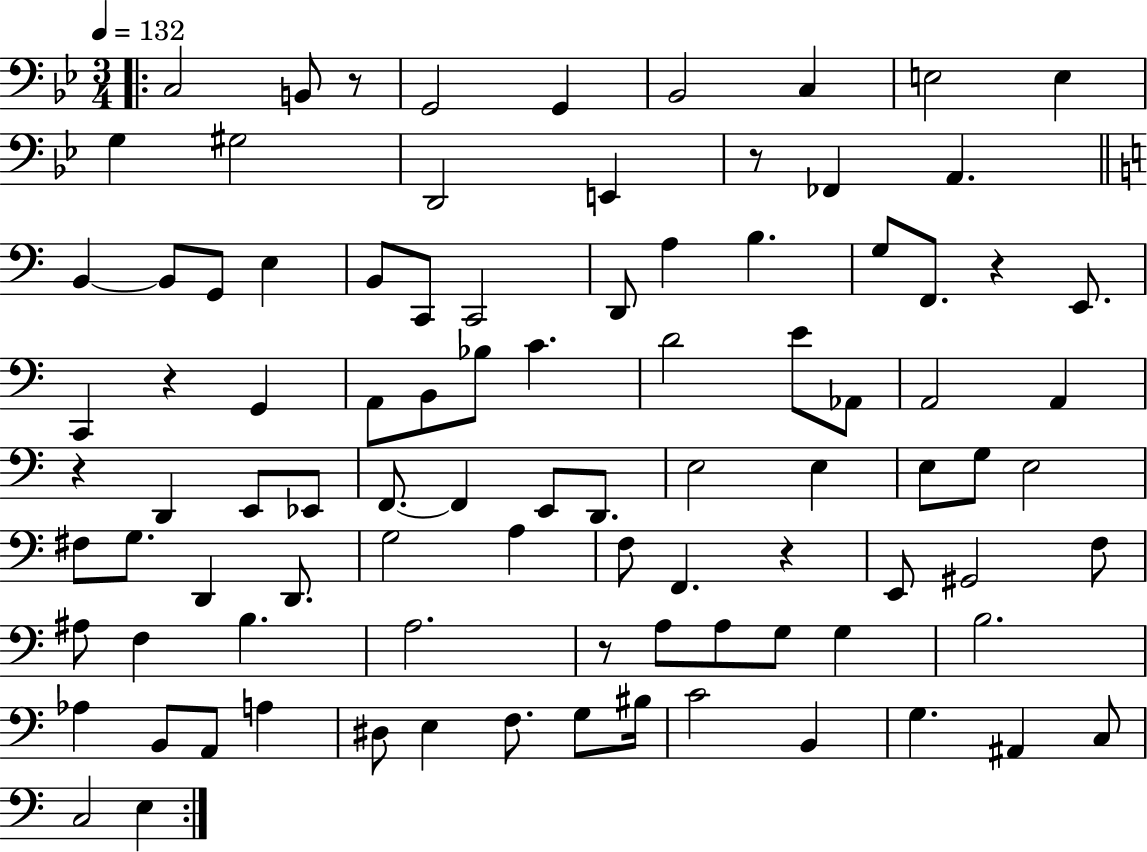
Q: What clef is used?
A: bass